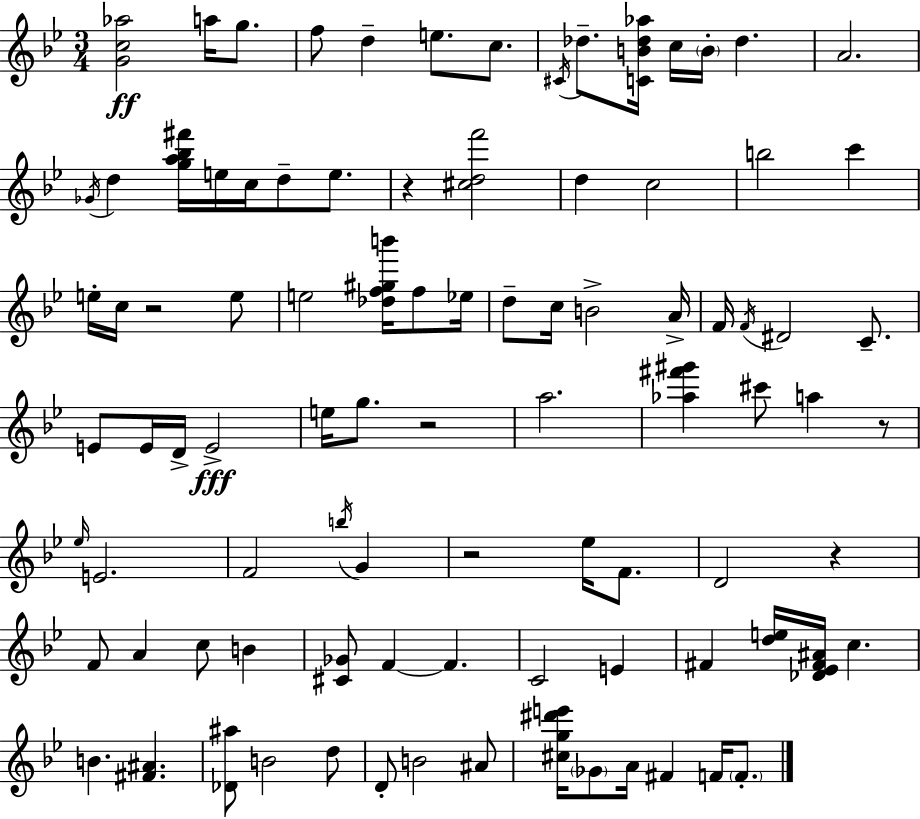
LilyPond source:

{
  \clef treble
  \numericTimeSignature
  \time 3/4
  \key bes \major
  <g' c'' aes''>2\ff a''16 g''8. | f''8 d''4-- e''8. c''8. | \acciaccatura { cis'16 } des''8.-- <c' b' des'' aes''>16 c''16 \parenthesize b'16-. des''4. | a'2. | \break \acciaccatura { ges'16 } d''4 <g'' a'' bes'' fis'''>16 e''16 c''16 d''8-- e''8. | r4 <cis'' d'' f'''>2 | d''4 c''2 | b''2 c'''4 | \break e''16-. c''16 r2 e''8 | e''2 <des'' f'' gis'' b'''>16 f''8 ees''16 | d''8-- c''16 b'2-> a'16-> | f'16 \acciaccatura { f'16 } dis'2 c'8.-- | \break e'8 e'16 d'16-> e'2->\fff | e''16 g''8. r2 | a''2. | <aes'' fis''' gis'''>4 cis'''8 a''4 r8 | \break \grace { ees''16 } e'2. | f'2 \acciaccatura { b''16 } g'4 | r2 ees''16 f'8. | d'2 r4 | \break f'8 a'4 c''8 b'4 | <cis' ges'>8 f'4~ f'4. | c'2 e'4 | fis'4 <d'' e''>16 <des' ees' fis' ais'>16 c''4. | \break b'4. <fis' ais'>4. | <des' ais''>8 b'2 d''8 | d'8-. b'2 ais'8 | <cis'' g'' dis''' e'''>16 \parenthesize ges'8 a'16 fis'4 f'16 \parenthesize f'8.-. | \break \bar "|."
}